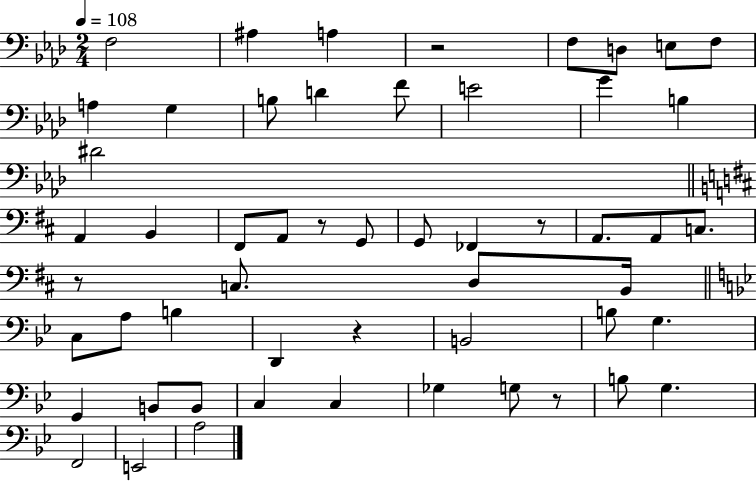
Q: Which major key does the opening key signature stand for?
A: Ab major